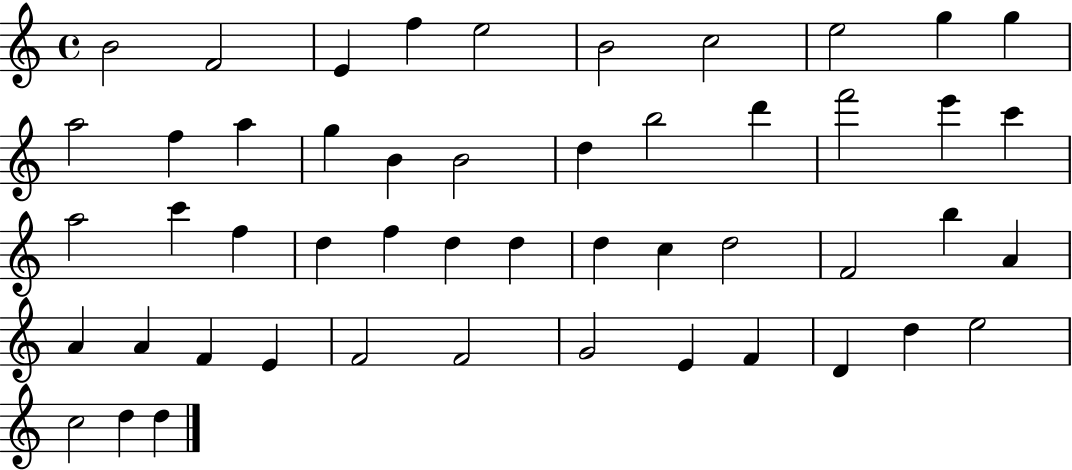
B4/h F4/h E4/q F5/q E5/h B4/h C5/h E5/h G5/q G5/q A5/h F5/q A5/q G5/q B4/q B4/h D5/q B5/h D6/q F6/h E6/q C6/q A5/h C6/q F5/q D5/q F5/q D5/q D5/q D5/q C5/q D5/h F4/h B5/q A4/q A4/q A4/q F4/q E4/q F4/h F4/h G4/h E4/q F4/q D4/q D5/q E5/h C5/h D5/q D5/q